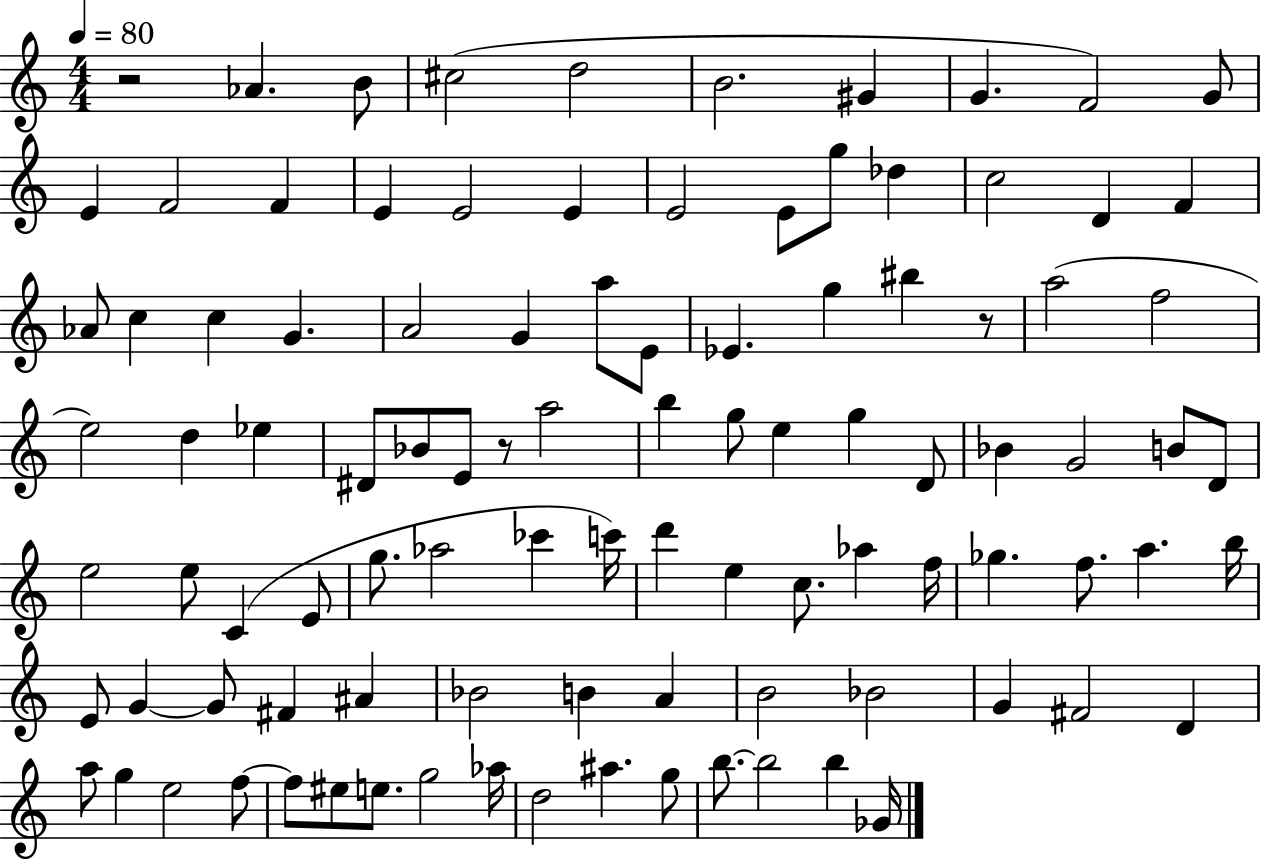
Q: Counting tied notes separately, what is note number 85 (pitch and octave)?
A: F5